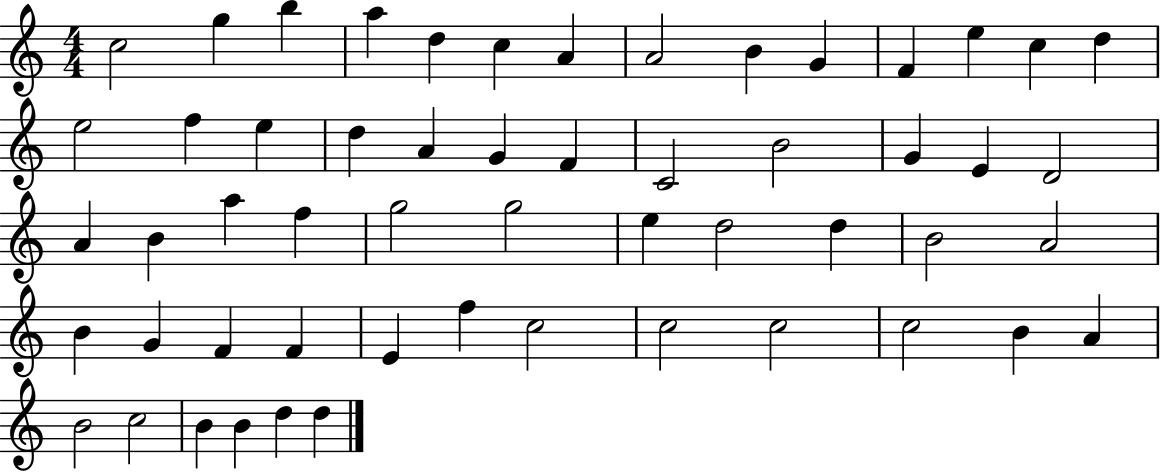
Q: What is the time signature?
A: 4/4